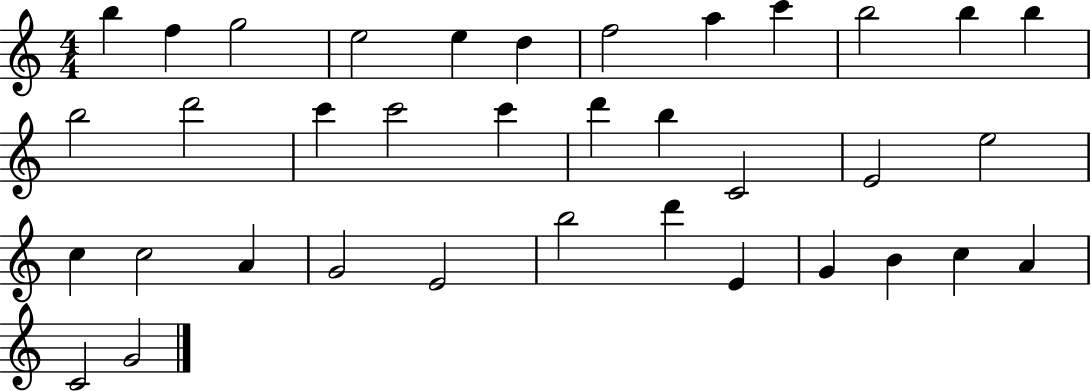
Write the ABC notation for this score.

X:1
T:
M:4/4
L:1/8
K:C
b2 f2 g4 | e4 e2 d2 | f4 a2 c'2 | b4 b2 b2 |
b4 d'4 | c'2 c'4 c'2 | d'2 b2 C4 | E4 e4 |
c2 c4 A2 | G4 E4 | b4 d'2 E2 | G2 B2 c2 A2 |
C4 G4 |]